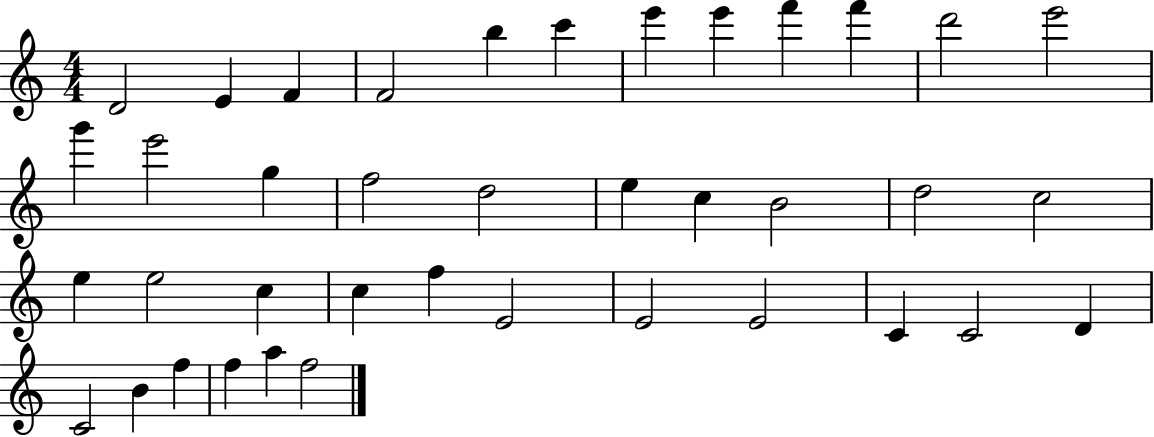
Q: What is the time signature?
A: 4/4